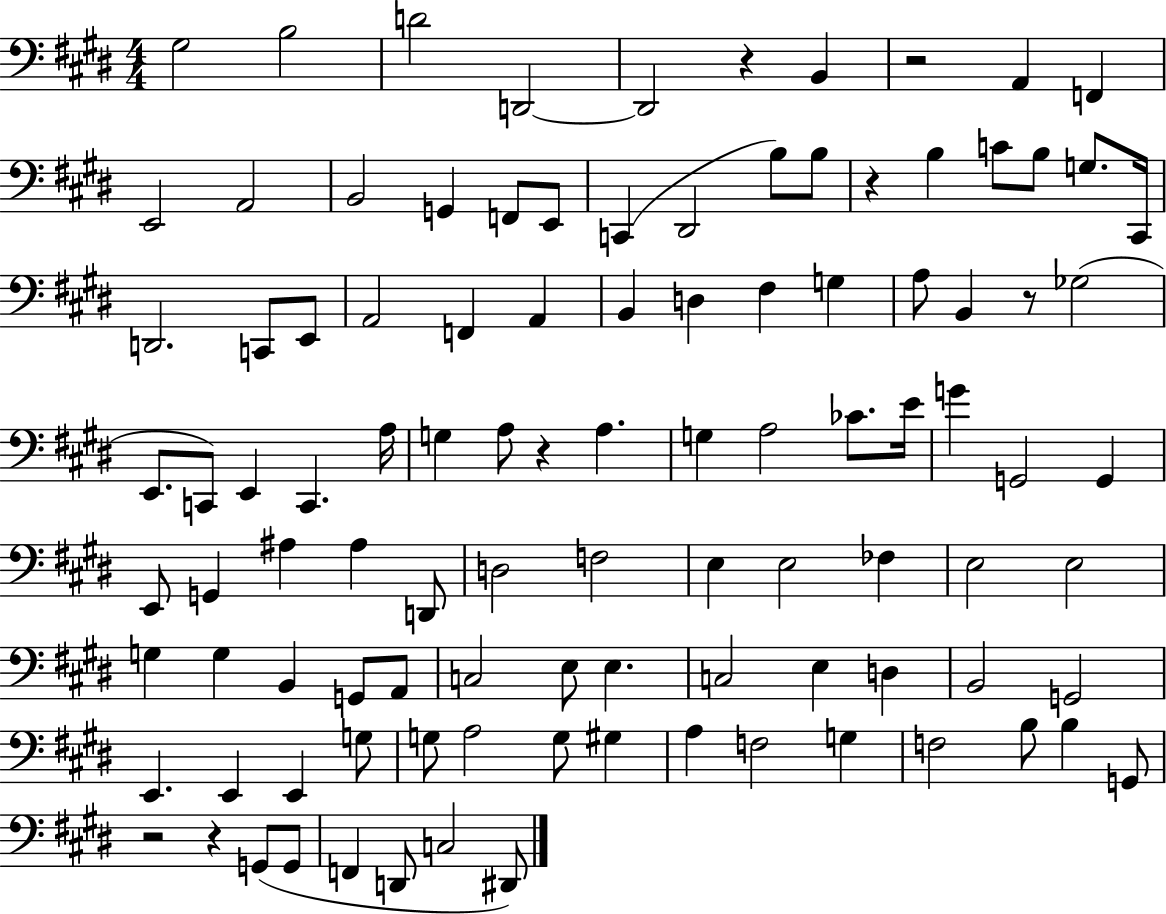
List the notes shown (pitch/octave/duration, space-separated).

G#3/h B3/h D4/h D2/h D2/h R/q B2/q R/h A2/q F2/q E2/h A2/h B2/h G2/q F2/e E2/e C2/q D#2/h B3/e B3/e R/q B3/q C4/e B3/e G3/e. C#2/s D2/h. C2/e E2/e A2/h F2/q A2/q B2/q D3/q F#3/q G3/q A3/e B2/q R/e Gb3/h E2/e. C2/e E2/q C2/q. A3/s G3/q A3/e R/q A3/q. G3/q A3/h Cb4/e. E4/s G4/q G2/h G2/q E2/e G2/q A#3/q A#3/q D2/e D3/h F3/h E3/q E3/h Fb3/q E3/h E3/h G3/q G3/q B2/q G2/e A2/e C3/h E3/e E3/q. C3/h E3/q D3/q B2/h G2/h E2/q. E2/q E2/q G3/e G3/e A3/h G3/e G#3/q A3/q F3/h G3/q F3/h B3/e B3/q G2/e R/h R/q G2/e G2/e F2/q D2/e C3/h D#2/e